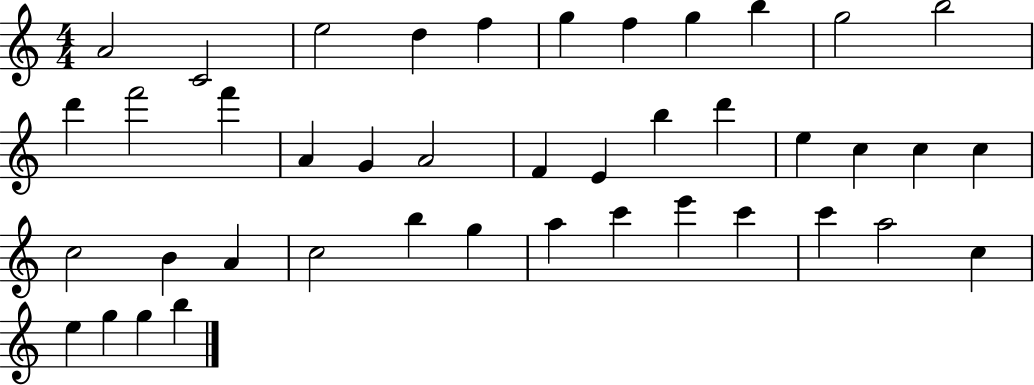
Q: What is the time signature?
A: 4/4